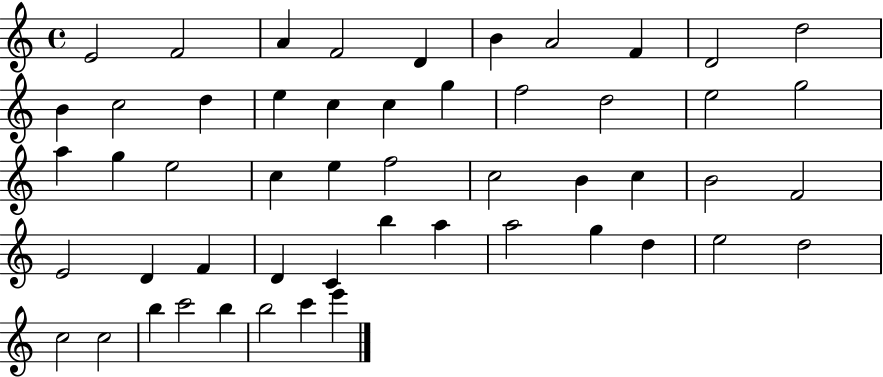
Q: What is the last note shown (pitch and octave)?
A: E6